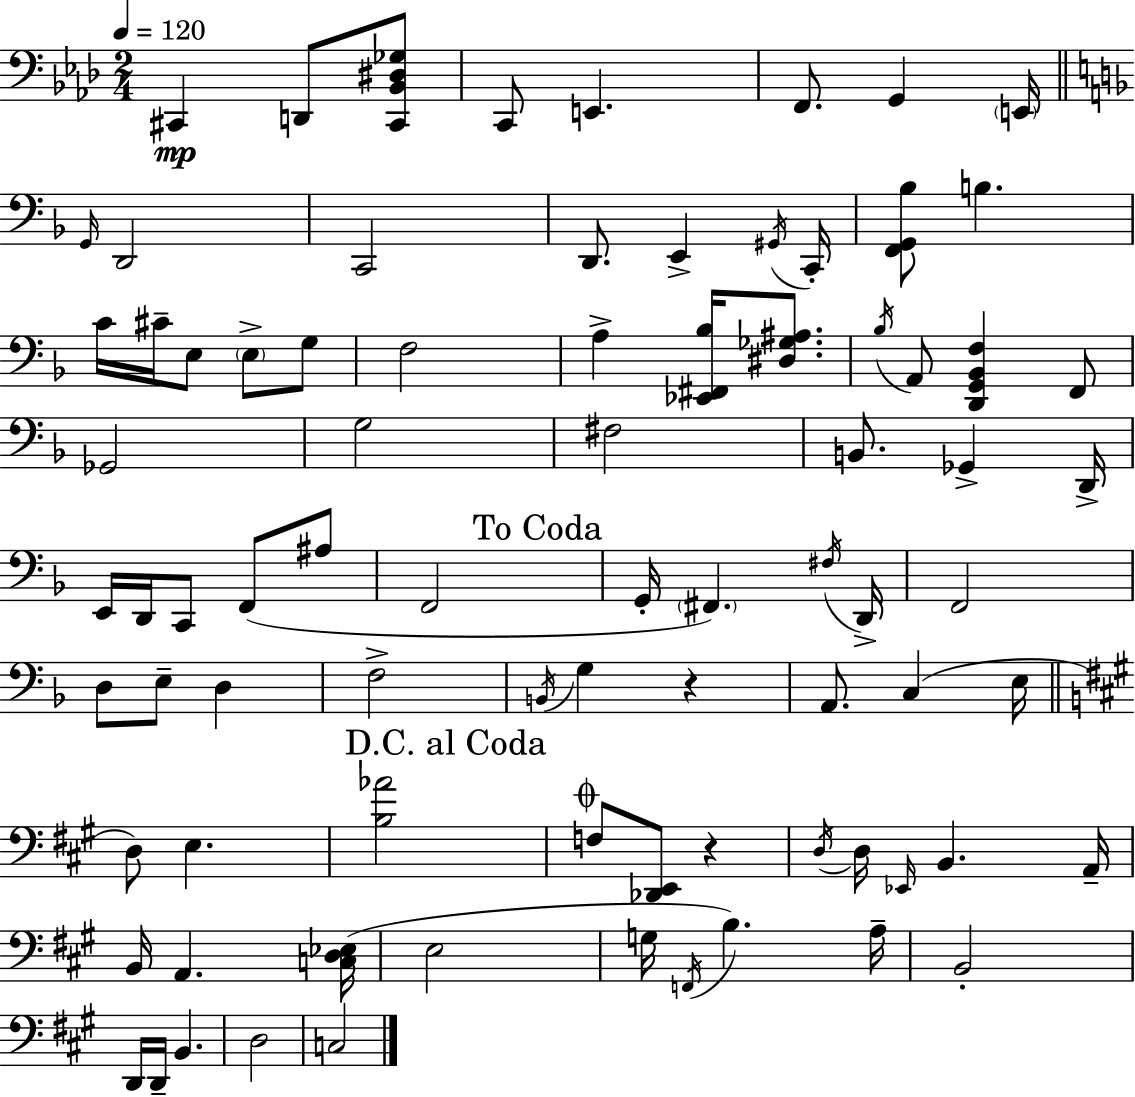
C#2/q D2/e [C#2,Bb2,D#3,Gb3]/e C2/e E2/q. F2/e. G2/q E2/s {G2/s} D2/h C2/h D2/e. E2/q {G#2/s} C2/s [F2,G2,Bb3]/e B3/q. C4/s C#4/s E3/e E3/e G3/e F3/h A3/q [Eb2,F#2,Bb3]/s [D#3,Gb3,A#3]/e. {Bb3/s} A2/e [D2,G2,Bb2,F3]/q F2/e Gb2/h G3/h F#3/h B2/e. Gb2/q D2/s E2/s D2/s C2/e F2/e A#3/e F2/h G2/s F#2/q. {F#3/s} D2/s F2/h D3/e E3/e D3/q F3/h {B2/s} G3/q R/q A2/e. C3/q E3/s D3/e E3/q. [B3,Ab4]/h F3/e [Db2,E2]/e R/q {D3/s} D3/s {Eb2/s} B2/q. A2/s B2/s A2/q. [C3,D3,Eb3]/s E3/h G3/s {F2/s} B3/q. A3/s B2/h D2/s D2/s B2/q. D3/h C3/h